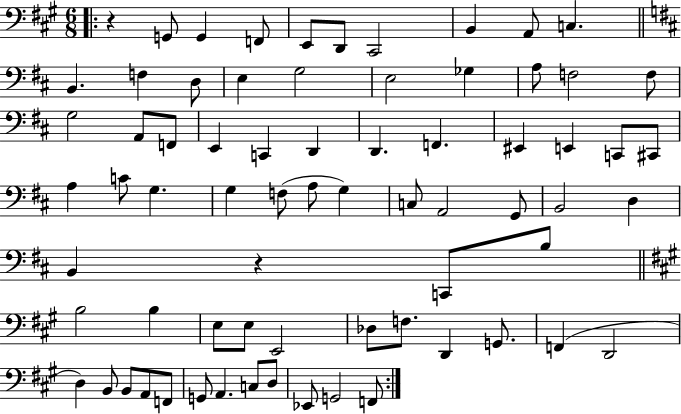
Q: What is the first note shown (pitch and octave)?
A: G2